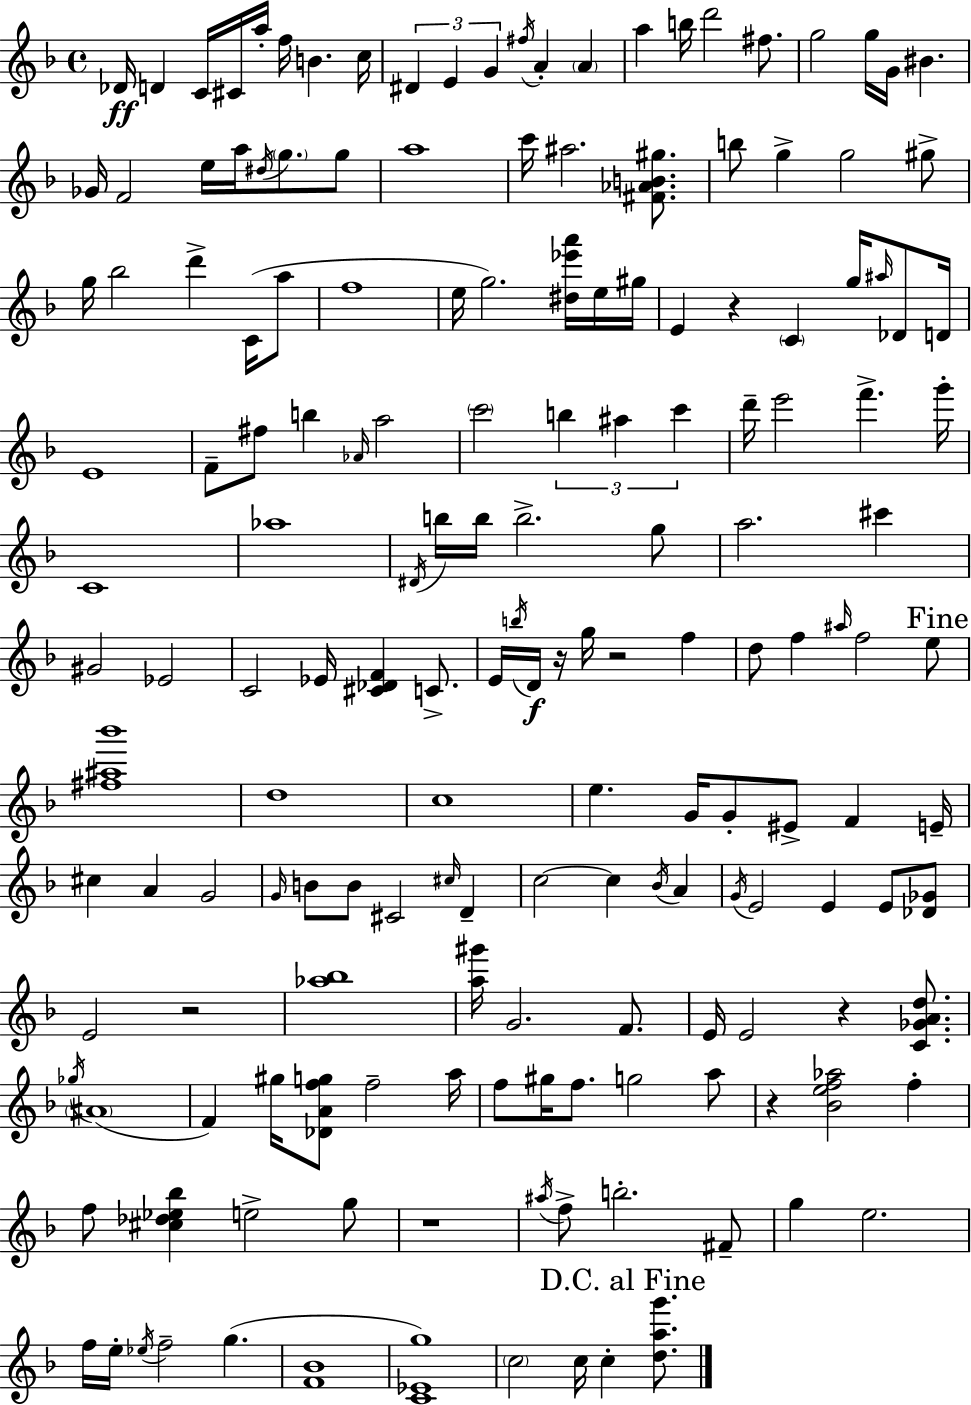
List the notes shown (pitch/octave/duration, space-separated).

Db4/s D4/q C4/s C#4/s A5/s F5/s B4/q. C5/s 3(D#4/q E4/q G4/q) {F#5/s} A4/q A4/q A5/q B5/s D6/h F#5/e. G5/h G5/s G4/s B#4/q. Gb4/s F4/h E5/s A5/s {D#5/s} G5/e. G5/e A5/w C6/s A#5/h. [F#4,Ab4,B4,G#5]/e. B5/e G5/q G5/h G#5/e G5/s Bb5/h D6/q C4/s A5/e F5/w E5/s G5/h. [D#5,Eb6,A6]/s E5/s G#5/s E4/q R/q C4/q G5/s {A#5/s} Db4/e D4/s E4/w F4/e F#5/e B5/q {Ab4/s} A5/h C6/h 3(B5/q A#5/q C6/q) D6/s E6/h F6/q. G6/s C4/w Ab5/w {D#4/s} B5/s B5/s B5/h. G5/e A5/h. C#6/q G#4/h Eb4/h C4/h Eb4/s [C#4,Db4,F4]/q C4/e. E4/s {B5/s} D4/s R/s G5/s R/h F5/q D5/e F5/q {A#5/s} F5/h E5/e [F#5,A#5,Bb6]/w D5/w C5/w E5/q. G4/s G4/e E#4/e F4/q E4/s C#5/q A4/q G4/h {G4/s} B4/e B4/e C#4/h {C#5/s} D4/q C5/h C5/q {Bb4/s} A4/q {G4/s} E4/h E4/q E4/e [Db4,Gb4]/e E4/h R/h [Ab5,Bb5]/w [A5,G#6]/s G4/h. F4/e. E4/s E4/h R/q [C4,Gb4,A4,D5]/e. {Gb5/s} A#4/w F4/q G#5/s [Db4,A4,F5,G5]/e F5/h A5/s F5/e G#5/s F5/e. G5/h A5/e R/q [Bb4,E5,F5,Ab5]/h F5/q F5/e [C#5,Db5,Eb5,Bb5]/q E5/h G5/e R/w {A#5/s} F5/e B5/h. F#4/e G5/q E5/h. F5/s E5/s {Eb5/s} F5/h G5/q. [F4,Bb4]/w [C4,Eb4,G5]/w C5/h C5/s C5/q [D5,A5,G6]/e.